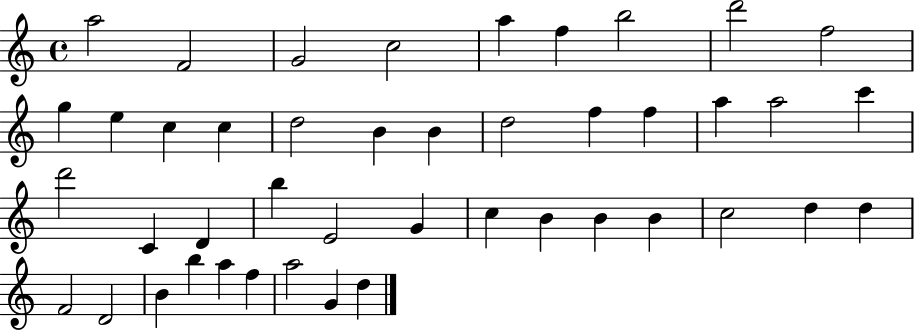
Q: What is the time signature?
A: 4/4